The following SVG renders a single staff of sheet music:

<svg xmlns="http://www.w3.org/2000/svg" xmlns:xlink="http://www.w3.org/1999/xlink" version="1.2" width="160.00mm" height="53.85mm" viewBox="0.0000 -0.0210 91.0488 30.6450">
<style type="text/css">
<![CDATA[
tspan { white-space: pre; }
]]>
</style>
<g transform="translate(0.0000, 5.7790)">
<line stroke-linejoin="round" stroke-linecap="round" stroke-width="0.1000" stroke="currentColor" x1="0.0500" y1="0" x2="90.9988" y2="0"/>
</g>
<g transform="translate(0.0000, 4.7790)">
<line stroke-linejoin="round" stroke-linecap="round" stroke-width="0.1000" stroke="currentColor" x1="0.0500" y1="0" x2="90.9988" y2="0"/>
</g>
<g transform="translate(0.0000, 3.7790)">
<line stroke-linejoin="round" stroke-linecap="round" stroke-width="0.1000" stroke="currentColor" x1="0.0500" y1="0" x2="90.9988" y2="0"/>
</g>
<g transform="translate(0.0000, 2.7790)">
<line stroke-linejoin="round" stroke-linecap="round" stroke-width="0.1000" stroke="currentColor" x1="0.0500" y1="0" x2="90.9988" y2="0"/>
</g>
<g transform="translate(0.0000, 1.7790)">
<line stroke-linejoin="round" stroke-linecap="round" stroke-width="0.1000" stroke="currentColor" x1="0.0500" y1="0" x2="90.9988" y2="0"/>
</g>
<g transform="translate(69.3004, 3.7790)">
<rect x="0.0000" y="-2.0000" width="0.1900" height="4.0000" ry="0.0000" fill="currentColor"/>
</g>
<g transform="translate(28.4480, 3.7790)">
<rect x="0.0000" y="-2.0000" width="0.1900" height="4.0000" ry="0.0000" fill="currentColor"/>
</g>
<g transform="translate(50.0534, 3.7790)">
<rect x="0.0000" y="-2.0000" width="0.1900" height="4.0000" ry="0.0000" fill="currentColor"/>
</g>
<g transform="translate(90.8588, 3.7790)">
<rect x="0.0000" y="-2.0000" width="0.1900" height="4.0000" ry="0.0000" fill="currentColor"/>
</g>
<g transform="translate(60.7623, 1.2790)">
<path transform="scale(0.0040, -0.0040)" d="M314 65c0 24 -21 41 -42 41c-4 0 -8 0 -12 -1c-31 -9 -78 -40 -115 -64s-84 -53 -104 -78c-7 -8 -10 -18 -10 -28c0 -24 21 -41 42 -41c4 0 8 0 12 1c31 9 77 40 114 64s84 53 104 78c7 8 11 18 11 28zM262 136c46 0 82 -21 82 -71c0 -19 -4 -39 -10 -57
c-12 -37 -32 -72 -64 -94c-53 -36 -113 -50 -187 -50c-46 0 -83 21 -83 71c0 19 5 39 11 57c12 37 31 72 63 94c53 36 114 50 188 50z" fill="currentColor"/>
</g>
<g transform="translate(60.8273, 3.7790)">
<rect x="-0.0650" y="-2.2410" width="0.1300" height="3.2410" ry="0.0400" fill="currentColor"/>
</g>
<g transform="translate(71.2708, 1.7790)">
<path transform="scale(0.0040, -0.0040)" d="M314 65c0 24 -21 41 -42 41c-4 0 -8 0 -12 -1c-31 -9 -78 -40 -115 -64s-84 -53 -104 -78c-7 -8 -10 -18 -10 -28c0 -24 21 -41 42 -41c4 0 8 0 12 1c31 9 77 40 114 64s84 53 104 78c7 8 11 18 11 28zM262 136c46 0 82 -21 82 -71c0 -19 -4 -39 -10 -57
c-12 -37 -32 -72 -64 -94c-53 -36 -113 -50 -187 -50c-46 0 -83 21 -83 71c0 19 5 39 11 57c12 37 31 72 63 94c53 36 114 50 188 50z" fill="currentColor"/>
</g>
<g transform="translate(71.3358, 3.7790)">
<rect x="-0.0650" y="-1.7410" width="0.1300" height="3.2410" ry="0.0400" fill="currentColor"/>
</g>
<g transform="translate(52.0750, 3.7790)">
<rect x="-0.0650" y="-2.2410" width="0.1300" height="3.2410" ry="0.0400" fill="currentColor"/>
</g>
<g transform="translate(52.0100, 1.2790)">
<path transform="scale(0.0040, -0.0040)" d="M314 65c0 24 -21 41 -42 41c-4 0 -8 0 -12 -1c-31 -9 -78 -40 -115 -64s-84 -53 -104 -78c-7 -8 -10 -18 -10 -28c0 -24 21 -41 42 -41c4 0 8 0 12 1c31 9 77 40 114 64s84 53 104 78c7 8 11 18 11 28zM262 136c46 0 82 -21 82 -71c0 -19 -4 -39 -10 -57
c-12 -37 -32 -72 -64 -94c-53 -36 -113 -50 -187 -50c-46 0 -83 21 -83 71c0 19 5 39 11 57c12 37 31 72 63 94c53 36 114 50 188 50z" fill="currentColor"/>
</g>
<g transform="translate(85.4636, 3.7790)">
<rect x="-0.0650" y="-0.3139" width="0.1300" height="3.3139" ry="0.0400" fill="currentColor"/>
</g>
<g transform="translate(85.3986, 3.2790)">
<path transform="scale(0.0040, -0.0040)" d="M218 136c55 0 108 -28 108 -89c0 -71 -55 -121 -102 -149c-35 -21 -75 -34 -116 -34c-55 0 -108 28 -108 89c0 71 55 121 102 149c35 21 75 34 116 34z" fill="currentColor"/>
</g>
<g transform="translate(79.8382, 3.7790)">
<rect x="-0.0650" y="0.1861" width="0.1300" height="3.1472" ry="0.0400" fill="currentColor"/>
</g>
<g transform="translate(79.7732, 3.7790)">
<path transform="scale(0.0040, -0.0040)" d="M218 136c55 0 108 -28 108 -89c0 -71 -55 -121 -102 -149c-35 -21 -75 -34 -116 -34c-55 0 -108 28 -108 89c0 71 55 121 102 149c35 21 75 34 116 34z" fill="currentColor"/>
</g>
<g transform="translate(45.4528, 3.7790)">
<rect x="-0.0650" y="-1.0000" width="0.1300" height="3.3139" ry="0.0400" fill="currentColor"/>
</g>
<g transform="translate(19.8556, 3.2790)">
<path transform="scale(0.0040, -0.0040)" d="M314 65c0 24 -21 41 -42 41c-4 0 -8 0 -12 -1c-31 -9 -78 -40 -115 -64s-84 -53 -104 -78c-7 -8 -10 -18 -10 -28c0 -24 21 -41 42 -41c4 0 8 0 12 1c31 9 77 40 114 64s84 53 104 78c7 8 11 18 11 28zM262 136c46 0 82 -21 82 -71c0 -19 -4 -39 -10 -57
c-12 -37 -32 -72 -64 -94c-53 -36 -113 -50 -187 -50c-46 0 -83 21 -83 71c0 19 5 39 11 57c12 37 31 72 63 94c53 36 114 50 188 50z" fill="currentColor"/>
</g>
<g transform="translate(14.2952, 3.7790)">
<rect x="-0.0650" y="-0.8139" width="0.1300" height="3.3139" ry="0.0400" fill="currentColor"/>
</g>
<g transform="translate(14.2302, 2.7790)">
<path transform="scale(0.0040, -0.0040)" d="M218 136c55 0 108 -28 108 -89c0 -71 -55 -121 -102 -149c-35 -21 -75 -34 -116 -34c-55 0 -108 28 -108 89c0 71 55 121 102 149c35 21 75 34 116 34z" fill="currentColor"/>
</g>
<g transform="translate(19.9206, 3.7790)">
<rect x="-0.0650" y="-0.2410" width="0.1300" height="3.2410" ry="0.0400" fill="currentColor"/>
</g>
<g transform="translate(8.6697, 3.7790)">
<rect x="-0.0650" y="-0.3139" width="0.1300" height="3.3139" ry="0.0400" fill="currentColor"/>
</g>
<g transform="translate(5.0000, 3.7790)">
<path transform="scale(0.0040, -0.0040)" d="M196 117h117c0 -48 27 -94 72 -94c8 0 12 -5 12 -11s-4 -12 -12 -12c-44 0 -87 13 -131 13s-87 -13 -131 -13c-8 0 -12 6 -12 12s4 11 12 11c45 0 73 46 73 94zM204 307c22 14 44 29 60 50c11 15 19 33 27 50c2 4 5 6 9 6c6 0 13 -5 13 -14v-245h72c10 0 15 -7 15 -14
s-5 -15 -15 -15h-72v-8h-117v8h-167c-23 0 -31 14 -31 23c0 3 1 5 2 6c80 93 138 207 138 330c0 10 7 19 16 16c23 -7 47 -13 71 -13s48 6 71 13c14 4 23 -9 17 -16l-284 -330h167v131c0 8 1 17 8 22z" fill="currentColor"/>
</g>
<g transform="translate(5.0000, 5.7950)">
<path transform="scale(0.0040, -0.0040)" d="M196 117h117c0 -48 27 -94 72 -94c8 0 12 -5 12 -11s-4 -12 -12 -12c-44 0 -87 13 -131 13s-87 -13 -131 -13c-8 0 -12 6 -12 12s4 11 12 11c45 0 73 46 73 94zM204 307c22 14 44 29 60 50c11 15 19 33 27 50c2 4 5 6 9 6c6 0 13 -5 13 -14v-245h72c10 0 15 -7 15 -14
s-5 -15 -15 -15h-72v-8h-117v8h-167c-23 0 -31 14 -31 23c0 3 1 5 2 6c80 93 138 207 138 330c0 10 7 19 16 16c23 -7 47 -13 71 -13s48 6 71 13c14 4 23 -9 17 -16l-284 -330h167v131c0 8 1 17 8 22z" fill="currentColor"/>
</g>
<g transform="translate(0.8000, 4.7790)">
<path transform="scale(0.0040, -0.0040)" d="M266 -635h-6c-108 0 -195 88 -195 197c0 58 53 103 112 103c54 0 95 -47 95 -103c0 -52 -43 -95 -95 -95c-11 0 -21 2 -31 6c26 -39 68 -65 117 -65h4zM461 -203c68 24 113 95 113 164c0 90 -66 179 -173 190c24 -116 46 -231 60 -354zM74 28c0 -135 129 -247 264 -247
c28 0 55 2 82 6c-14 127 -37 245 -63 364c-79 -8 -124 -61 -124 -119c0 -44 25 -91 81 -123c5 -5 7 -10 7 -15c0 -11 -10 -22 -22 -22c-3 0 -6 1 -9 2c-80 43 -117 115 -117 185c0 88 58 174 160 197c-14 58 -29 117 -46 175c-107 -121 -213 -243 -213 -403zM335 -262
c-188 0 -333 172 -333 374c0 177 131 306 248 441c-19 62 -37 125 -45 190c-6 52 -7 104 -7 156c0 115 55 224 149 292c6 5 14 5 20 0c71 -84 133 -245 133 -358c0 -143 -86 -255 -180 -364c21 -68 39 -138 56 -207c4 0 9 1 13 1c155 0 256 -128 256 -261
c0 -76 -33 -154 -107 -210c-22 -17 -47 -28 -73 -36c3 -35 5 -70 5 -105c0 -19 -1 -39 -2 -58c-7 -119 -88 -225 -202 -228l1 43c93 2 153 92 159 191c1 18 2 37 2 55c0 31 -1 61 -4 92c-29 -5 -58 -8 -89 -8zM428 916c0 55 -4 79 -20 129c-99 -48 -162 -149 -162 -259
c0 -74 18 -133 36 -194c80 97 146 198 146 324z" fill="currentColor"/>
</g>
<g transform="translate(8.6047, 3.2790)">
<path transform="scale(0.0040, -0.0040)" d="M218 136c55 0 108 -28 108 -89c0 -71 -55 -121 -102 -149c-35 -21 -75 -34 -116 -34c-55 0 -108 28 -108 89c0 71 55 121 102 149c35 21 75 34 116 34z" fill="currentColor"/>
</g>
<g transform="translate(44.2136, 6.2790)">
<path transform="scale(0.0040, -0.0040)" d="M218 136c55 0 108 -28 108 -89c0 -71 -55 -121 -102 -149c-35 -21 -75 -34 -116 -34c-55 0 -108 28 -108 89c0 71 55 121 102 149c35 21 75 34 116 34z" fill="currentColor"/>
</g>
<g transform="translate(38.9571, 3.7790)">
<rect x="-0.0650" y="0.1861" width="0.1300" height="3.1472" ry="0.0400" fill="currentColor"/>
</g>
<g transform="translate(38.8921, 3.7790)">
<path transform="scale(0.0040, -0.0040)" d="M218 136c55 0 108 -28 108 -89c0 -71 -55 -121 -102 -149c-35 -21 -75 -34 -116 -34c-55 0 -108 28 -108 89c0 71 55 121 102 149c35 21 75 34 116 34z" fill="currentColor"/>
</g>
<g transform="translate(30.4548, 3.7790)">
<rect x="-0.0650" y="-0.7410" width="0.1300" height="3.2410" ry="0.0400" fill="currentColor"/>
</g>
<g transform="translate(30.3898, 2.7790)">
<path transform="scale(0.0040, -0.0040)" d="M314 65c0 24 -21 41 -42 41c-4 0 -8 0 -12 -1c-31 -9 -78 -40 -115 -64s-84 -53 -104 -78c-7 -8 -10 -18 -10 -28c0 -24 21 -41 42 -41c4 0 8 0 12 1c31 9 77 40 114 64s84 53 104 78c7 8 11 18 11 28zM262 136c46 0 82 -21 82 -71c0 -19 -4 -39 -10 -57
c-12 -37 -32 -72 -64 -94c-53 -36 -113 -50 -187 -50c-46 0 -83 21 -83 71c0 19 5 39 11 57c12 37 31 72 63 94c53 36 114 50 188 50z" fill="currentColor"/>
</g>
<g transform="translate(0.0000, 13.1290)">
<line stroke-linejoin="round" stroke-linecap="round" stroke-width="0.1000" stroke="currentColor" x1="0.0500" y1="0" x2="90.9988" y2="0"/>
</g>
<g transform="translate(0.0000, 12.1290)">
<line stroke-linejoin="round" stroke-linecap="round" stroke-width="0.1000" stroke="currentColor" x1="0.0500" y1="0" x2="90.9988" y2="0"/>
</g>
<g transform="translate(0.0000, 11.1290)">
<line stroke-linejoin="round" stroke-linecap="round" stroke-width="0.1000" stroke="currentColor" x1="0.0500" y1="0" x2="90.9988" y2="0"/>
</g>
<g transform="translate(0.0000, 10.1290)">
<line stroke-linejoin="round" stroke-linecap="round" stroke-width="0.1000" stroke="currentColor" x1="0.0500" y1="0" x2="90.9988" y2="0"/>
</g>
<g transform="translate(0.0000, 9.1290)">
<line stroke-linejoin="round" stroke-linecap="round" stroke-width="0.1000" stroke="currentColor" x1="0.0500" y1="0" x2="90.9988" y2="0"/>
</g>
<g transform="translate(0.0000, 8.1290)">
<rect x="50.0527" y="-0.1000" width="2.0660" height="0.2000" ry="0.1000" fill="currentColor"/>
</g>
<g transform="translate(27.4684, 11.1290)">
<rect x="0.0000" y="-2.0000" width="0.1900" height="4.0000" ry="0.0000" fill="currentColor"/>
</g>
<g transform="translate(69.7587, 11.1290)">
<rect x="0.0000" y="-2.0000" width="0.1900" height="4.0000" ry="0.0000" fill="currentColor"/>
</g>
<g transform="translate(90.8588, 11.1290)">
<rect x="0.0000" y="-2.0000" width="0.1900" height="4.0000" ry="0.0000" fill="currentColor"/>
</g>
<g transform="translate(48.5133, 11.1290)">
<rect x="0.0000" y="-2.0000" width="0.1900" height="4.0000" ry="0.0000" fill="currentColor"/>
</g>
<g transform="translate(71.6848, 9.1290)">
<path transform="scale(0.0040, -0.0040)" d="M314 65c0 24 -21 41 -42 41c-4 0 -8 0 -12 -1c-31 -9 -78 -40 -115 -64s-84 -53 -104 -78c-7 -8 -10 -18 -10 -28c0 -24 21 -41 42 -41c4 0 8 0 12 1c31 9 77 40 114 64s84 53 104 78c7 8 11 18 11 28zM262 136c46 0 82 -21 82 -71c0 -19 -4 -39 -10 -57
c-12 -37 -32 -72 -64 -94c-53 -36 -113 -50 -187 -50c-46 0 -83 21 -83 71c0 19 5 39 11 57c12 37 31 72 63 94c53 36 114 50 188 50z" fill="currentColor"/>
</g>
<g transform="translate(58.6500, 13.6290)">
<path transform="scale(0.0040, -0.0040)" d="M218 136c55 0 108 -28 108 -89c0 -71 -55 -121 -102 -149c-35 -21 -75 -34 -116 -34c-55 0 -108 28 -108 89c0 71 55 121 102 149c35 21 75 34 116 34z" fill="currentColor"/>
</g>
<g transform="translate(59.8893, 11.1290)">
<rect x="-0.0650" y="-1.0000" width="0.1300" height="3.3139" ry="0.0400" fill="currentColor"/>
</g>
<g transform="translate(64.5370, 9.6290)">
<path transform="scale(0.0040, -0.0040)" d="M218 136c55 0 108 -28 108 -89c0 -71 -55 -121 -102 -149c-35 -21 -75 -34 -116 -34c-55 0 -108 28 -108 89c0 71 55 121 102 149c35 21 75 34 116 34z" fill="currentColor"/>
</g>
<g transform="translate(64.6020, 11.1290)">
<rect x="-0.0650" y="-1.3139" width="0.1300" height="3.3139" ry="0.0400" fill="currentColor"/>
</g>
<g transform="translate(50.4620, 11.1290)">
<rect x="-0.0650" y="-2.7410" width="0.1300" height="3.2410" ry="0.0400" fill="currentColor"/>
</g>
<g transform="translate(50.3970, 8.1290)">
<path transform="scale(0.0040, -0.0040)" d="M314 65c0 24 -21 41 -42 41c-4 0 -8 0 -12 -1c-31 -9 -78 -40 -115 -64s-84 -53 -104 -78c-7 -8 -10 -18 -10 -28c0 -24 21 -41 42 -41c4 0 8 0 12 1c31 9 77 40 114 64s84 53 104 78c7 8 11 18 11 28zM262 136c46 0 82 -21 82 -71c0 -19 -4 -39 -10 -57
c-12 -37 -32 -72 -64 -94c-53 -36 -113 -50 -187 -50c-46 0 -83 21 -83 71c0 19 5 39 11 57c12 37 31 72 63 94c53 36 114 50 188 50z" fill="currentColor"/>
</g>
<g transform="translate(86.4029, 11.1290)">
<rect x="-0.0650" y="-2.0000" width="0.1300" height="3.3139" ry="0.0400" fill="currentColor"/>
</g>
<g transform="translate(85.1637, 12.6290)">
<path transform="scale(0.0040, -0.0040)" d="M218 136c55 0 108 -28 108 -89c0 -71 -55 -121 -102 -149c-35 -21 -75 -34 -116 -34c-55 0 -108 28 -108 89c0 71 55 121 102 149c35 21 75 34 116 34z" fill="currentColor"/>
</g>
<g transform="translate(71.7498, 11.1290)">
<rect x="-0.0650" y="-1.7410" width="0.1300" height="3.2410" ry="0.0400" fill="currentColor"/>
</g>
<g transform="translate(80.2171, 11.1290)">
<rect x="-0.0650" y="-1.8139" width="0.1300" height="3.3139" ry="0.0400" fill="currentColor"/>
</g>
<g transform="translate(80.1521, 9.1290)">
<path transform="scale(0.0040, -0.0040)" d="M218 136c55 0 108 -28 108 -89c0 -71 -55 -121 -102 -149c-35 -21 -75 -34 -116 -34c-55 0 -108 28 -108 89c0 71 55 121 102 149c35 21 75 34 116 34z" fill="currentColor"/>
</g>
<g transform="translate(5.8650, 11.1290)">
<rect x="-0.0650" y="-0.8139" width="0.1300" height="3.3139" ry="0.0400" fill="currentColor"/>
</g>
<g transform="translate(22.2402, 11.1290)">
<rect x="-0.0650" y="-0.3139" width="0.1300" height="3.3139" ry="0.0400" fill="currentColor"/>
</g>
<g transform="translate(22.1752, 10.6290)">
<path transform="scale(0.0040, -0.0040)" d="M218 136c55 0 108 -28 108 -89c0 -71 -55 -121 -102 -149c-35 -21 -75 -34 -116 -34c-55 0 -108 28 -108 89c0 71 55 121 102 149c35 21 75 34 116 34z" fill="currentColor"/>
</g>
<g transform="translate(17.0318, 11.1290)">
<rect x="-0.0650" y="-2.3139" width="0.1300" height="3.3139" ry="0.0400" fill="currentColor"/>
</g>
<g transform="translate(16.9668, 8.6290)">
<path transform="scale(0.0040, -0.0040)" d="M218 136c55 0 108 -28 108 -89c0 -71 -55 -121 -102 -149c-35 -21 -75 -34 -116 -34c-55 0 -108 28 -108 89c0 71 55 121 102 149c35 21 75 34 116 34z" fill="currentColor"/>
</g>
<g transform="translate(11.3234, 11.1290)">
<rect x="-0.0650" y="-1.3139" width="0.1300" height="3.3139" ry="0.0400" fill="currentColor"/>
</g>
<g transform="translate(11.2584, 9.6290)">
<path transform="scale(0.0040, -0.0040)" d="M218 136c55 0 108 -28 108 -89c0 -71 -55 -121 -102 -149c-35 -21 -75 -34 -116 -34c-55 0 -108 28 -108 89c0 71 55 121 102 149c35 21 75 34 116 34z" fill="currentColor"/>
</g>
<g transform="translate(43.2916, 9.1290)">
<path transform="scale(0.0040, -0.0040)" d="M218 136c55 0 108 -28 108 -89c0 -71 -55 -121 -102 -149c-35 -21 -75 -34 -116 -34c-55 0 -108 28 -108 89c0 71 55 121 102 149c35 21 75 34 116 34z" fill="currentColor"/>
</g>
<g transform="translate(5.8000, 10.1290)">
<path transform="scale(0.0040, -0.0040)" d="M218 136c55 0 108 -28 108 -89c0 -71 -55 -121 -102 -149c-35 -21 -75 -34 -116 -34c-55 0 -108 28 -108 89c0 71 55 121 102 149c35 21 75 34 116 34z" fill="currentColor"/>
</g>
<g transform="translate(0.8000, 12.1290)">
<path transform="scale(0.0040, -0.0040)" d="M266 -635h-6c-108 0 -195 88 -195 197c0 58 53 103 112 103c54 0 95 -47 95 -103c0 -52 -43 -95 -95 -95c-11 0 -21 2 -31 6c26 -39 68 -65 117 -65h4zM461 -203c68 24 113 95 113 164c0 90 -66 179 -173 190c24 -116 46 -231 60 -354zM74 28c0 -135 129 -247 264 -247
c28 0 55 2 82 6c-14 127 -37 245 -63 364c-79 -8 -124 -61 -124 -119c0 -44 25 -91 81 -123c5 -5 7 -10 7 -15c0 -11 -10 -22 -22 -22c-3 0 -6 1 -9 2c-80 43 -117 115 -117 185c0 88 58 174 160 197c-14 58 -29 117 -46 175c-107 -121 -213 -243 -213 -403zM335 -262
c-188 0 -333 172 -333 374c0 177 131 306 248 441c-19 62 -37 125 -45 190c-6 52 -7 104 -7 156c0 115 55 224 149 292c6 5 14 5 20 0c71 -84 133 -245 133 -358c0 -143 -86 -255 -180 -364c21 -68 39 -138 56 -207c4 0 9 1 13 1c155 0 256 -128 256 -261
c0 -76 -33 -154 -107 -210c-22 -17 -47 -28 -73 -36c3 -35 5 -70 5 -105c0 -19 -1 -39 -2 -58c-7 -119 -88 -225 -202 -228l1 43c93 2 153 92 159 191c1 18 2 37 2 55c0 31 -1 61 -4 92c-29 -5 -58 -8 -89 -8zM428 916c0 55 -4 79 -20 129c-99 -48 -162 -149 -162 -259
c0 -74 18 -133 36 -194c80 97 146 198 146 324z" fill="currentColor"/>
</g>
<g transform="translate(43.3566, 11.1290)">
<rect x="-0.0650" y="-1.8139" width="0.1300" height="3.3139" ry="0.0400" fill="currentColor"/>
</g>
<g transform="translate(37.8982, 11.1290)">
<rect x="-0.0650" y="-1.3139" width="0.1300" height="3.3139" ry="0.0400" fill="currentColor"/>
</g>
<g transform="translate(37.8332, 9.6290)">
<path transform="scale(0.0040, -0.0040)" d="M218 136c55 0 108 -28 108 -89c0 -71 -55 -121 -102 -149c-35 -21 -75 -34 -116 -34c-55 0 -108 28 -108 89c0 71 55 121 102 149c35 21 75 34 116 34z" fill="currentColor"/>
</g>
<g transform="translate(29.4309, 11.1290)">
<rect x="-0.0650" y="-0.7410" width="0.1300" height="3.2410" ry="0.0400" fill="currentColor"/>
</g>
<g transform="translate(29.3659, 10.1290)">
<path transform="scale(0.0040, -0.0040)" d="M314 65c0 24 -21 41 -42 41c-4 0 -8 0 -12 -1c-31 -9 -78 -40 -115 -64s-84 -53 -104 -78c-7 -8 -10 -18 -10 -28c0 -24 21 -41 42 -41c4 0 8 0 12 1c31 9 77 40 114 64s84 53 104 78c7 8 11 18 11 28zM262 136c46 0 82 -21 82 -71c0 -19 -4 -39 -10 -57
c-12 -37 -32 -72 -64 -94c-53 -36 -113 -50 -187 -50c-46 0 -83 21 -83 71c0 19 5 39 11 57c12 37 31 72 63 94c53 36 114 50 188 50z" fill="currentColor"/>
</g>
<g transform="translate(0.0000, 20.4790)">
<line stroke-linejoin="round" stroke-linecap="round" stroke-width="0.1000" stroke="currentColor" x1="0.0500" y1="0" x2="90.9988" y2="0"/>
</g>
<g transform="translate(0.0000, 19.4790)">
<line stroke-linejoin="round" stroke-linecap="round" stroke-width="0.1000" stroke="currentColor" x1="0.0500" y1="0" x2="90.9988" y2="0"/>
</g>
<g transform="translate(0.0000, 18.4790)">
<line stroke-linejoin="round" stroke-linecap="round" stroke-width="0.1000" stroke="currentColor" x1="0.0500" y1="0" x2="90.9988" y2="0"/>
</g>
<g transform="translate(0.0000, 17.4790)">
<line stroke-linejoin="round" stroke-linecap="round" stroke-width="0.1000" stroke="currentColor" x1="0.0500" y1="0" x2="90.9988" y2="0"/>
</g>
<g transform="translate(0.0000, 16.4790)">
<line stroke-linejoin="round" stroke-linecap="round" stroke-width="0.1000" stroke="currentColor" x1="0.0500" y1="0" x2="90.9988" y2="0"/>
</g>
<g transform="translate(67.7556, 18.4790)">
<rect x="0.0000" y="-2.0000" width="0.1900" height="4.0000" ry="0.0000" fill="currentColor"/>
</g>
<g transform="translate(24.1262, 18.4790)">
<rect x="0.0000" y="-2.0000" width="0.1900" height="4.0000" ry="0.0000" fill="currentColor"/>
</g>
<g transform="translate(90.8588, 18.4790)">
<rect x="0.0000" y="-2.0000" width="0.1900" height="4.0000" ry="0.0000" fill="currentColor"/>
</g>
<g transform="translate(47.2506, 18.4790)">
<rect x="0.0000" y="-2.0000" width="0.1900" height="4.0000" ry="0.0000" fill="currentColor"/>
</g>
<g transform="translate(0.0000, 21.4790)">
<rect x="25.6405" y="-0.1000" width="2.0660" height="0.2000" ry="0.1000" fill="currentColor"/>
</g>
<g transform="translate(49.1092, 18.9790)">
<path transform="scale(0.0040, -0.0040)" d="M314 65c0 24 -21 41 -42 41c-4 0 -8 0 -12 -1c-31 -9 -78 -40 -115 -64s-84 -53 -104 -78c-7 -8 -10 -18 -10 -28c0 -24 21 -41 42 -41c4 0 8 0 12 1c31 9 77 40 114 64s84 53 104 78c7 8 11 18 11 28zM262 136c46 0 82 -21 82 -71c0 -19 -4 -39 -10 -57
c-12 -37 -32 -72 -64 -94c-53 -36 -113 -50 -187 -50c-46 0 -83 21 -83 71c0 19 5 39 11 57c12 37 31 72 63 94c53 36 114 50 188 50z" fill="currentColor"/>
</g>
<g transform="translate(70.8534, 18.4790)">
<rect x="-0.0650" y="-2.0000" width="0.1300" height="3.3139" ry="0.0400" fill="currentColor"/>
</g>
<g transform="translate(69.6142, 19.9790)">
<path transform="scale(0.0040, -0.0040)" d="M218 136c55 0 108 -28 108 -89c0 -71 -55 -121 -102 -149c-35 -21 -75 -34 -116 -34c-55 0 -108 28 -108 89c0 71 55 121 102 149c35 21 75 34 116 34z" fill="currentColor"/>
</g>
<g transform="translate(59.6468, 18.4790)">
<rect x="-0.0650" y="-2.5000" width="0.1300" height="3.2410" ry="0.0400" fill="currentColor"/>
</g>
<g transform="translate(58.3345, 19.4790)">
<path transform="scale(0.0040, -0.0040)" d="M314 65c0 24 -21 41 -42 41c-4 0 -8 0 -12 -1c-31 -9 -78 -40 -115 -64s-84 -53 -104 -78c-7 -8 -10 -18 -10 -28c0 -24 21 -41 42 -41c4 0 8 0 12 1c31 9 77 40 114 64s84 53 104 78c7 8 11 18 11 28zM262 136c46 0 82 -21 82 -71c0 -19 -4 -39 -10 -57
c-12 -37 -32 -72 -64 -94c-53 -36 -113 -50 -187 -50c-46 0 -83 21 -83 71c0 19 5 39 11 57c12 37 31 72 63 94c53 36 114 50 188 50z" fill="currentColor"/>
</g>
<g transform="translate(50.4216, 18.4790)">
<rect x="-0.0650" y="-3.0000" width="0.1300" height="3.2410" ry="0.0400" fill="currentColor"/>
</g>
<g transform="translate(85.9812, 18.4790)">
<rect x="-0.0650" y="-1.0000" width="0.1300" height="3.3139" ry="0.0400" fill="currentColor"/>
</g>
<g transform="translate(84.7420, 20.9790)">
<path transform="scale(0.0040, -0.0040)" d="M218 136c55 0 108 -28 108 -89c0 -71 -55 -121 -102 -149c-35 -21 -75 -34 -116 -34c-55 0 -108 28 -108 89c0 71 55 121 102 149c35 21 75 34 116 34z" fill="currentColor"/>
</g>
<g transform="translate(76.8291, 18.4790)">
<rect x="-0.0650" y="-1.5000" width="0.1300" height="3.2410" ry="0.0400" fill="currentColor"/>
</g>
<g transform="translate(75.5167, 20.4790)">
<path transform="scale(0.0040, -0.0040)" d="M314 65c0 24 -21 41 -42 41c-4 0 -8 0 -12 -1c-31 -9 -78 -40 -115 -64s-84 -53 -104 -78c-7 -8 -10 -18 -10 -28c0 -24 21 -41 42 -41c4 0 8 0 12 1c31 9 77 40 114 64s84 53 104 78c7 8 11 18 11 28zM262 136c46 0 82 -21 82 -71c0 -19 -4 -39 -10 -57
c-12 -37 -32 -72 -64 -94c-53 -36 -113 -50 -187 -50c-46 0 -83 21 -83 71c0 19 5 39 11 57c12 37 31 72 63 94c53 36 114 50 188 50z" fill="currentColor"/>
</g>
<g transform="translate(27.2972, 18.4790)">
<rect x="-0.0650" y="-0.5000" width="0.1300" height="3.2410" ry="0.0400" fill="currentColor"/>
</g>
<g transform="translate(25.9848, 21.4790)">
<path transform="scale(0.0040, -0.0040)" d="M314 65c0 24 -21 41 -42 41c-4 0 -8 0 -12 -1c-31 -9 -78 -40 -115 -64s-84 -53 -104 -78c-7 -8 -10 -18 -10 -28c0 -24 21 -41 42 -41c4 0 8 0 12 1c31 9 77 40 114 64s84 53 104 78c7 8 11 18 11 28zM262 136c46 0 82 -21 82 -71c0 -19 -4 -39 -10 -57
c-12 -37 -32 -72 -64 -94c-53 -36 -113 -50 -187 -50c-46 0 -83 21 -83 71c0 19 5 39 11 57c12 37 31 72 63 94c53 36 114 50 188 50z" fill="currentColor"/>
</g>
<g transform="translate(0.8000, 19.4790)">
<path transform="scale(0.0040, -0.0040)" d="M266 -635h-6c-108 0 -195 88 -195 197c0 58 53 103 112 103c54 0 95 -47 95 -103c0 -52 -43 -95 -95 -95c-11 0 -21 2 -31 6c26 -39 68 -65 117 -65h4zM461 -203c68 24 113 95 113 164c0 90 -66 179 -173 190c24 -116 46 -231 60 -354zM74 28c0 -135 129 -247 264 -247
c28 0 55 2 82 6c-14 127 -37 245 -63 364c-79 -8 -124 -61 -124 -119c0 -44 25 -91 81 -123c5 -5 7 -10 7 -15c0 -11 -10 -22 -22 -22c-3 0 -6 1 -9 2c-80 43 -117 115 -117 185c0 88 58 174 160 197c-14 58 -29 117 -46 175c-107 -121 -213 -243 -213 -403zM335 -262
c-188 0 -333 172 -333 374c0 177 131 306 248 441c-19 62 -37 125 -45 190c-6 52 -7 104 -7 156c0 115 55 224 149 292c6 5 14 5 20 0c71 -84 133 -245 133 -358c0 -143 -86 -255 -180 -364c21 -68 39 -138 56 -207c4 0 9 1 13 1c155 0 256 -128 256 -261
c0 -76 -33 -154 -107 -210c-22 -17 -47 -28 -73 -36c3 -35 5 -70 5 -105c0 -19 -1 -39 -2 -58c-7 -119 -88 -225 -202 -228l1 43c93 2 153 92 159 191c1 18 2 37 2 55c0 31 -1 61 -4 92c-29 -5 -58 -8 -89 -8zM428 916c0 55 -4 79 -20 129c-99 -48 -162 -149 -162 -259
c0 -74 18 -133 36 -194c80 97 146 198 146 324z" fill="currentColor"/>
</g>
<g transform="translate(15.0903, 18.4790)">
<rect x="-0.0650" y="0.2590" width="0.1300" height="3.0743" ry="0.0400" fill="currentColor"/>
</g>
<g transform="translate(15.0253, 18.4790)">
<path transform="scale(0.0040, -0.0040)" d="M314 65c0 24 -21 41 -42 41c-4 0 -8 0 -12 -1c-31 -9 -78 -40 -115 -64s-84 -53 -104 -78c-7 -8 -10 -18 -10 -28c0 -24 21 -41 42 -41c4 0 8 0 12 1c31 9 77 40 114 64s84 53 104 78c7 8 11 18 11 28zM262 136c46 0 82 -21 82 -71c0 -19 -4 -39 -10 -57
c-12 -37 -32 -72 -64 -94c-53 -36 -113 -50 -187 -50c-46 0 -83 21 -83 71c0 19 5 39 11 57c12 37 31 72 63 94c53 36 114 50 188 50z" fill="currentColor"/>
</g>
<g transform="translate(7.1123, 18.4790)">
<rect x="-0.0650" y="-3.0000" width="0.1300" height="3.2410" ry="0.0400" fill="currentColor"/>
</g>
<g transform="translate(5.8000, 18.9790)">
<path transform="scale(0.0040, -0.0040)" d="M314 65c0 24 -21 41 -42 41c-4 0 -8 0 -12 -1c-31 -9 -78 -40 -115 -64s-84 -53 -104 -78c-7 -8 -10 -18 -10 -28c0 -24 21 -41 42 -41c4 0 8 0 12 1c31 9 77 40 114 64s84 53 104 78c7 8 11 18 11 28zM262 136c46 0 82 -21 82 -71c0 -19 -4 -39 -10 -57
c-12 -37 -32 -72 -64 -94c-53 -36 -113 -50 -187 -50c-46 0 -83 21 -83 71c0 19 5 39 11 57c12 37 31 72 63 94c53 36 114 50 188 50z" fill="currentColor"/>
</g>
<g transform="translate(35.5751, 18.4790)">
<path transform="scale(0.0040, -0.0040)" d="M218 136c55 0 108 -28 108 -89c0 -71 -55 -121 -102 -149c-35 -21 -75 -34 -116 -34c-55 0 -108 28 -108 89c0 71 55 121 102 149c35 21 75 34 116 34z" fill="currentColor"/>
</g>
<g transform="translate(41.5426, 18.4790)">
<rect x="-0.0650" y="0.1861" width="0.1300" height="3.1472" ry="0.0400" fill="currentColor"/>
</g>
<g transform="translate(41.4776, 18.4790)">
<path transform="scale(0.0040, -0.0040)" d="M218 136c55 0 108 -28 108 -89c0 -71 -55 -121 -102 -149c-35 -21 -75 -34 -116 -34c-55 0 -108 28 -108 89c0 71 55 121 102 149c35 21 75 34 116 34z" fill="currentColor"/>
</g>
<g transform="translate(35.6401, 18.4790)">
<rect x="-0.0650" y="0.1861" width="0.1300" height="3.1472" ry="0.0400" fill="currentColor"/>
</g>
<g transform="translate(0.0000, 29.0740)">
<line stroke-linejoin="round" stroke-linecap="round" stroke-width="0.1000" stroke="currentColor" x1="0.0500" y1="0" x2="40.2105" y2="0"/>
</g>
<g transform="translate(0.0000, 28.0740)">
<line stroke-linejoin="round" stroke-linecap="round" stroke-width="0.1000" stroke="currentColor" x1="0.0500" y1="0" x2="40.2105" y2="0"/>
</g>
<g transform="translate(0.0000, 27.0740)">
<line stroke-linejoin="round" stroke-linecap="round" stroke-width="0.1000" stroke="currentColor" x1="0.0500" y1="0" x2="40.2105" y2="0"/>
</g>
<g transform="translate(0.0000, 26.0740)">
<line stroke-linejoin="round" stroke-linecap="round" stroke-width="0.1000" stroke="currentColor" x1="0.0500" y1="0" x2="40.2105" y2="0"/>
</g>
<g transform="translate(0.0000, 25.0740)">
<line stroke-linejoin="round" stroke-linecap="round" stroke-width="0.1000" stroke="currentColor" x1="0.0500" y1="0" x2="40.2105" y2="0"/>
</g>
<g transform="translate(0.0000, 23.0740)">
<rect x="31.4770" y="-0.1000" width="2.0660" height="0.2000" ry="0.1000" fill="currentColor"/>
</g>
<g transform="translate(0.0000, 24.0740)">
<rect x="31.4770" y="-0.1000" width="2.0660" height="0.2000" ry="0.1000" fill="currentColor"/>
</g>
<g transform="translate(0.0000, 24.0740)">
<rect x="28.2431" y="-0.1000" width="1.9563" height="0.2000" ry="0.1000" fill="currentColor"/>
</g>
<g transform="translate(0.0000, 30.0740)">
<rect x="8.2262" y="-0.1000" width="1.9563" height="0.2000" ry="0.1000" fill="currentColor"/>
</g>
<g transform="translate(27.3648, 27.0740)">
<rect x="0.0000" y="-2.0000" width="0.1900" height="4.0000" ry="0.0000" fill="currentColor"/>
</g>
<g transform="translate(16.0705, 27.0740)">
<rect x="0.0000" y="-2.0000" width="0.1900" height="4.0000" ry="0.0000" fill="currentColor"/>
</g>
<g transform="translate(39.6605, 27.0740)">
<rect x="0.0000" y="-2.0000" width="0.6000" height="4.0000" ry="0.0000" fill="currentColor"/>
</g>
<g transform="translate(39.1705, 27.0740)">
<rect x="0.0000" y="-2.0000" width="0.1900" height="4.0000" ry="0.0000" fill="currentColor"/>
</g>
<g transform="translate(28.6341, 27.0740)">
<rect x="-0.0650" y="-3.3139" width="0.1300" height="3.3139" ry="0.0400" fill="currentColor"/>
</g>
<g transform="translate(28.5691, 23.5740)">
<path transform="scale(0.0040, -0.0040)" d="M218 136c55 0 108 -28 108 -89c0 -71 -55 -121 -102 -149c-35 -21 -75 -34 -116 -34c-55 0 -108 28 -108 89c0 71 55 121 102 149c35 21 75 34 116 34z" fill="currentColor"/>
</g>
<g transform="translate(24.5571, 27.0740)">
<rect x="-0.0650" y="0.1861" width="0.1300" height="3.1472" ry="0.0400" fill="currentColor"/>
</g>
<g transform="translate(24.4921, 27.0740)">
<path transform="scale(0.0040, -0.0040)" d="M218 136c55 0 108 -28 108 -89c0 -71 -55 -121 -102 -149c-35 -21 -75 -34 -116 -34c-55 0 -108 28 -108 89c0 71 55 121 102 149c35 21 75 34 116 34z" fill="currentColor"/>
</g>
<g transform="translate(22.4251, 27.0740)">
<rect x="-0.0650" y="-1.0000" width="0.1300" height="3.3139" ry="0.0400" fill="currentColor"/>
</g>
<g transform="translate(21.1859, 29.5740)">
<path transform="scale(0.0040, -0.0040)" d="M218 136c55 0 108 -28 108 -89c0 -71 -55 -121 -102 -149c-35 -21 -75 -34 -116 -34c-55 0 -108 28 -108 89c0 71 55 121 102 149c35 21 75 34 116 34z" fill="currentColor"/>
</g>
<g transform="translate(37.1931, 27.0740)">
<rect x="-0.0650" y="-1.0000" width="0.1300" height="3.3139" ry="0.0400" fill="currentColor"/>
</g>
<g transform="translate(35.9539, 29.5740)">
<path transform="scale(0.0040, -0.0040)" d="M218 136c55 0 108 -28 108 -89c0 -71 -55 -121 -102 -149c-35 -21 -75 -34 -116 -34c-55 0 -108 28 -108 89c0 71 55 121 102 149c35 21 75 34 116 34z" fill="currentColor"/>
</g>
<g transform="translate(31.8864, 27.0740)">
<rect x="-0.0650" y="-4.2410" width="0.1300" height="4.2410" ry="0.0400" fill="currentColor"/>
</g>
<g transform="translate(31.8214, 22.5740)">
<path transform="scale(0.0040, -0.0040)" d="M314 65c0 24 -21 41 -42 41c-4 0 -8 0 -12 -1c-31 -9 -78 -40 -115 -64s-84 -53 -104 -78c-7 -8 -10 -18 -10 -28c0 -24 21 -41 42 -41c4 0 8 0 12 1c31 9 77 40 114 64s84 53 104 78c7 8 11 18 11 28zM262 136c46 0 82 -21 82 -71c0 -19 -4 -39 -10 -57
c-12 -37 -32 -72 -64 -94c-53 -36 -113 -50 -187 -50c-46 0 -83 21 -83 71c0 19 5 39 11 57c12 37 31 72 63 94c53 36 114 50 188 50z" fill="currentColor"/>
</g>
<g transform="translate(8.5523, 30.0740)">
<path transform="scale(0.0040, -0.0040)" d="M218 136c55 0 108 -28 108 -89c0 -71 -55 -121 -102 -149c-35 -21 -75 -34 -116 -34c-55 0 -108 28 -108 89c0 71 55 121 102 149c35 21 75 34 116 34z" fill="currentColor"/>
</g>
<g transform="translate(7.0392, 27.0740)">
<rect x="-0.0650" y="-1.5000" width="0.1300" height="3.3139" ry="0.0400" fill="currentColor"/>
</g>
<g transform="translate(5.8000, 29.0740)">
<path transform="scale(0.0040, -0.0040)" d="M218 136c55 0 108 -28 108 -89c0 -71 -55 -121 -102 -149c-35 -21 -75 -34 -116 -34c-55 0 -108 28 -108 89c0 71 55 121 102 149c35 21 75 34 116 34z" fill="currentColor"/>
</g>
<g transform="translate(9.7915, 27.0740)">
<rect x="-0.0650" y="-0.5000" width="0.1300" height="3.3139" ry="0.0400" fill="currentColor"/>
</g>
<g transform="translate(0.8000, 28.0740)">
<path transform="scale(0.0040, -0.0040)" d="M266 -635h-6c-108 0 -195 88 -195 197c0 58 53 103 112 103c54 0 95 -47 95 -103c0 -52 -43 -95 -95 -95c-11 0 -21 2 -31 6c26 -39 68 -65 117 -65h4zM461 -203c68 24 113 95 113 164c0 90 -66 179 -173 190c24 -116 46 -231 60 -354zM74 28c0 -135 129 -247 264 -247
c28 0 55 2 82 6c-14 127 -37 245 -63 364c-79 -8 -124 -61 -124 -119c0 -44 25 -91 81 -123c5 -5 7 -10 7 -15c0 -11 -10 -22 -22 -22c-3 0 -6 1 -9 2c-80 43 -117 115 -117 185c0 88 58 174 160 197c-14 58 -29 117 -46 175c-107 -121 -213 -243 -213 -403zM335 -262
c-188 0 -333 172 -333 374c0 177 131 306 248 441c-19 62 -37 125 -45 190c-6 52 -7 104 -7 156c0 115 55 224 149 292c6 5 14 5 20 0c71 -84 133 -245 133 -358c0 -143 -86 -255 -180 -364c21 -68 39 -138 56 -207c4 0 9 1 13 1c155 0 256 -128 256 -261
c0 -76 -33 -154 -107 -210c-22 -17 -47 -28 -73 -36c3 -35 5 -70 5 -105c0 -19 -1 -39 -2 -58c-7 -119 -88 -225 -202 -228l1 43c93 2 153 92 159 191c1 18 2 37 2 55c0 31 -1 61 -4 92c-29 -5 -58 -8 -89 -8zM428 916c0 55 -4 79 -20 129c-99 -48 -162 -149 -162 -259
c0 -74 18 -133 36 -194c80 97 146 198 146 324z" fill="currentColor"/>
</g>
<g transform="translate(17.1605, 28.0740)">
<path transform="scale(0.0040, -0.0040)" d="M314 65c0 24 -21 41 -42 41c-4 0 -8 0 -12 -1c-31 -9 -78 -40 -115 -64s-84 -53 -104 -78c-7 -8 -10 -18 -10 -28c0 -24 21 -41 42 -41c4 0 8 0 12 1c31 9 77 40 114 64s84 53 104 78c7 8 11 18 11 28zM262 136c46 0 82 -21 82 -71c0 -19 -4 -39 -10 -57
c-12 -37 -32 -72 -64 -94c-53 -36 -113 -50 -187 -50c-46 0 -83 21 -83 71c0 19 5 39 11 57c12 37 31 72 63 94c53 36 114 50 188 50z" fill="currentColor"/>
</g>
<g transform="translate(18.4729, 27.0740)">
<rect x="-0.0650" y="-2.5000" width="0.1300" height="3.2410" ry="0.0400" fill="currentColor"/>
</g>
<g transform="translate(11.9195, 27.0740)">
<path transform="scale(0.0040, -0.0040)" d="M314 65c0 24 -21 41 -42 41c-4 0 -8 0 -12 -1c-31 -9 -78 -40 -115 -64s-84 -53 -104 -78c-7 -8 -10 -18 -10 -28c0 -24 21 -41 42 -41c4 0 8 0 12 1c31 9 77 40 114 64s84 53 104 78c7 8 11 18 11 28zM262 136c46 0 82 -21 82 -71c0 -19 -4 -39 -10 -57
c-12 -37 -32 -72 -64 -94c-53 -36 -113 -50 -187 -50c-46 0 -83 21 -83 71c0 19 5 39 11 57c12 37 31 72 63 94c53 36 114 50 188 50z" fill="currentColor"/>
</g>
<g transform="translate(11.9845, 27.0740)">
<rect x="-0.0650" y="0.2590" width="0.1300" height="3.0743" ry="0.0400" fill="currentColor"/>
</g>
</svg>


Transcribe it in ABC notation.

X:1
T:
M:4/4
L:1/8
K:C
c2 d2 c4 | d4 B2 D2 | g4 g4 | f4 B2 c2 |
d2 e2 g2 c2 | d4 e2 f2 | a4 D2 e2 | f4 f2 F2 |
A4 B4 | C4 B2 B2 | A4 G4 | F2 E4 D2 |
E2 C2 B4 | G4 D2 B2 | b2 d'4 D2 |]